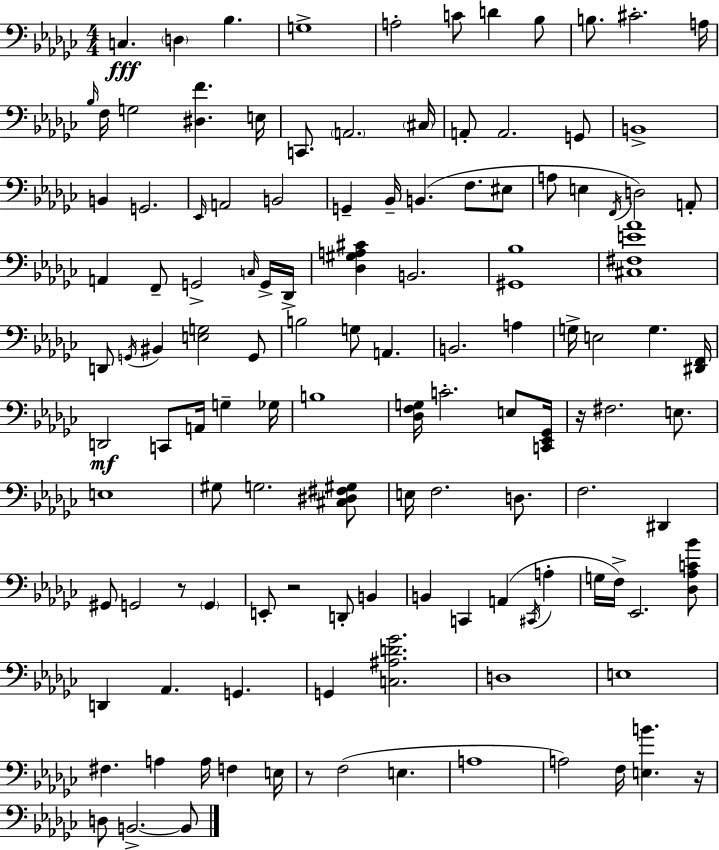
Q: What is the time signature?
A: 4/4